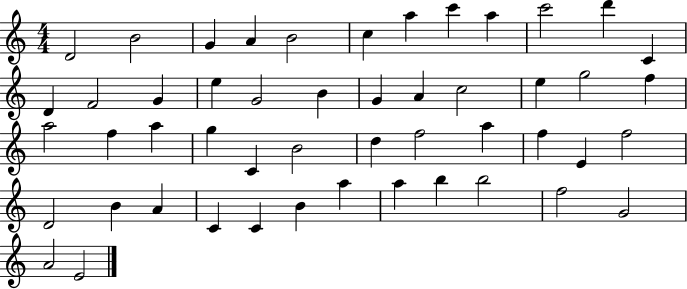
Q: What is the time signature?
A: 4/4